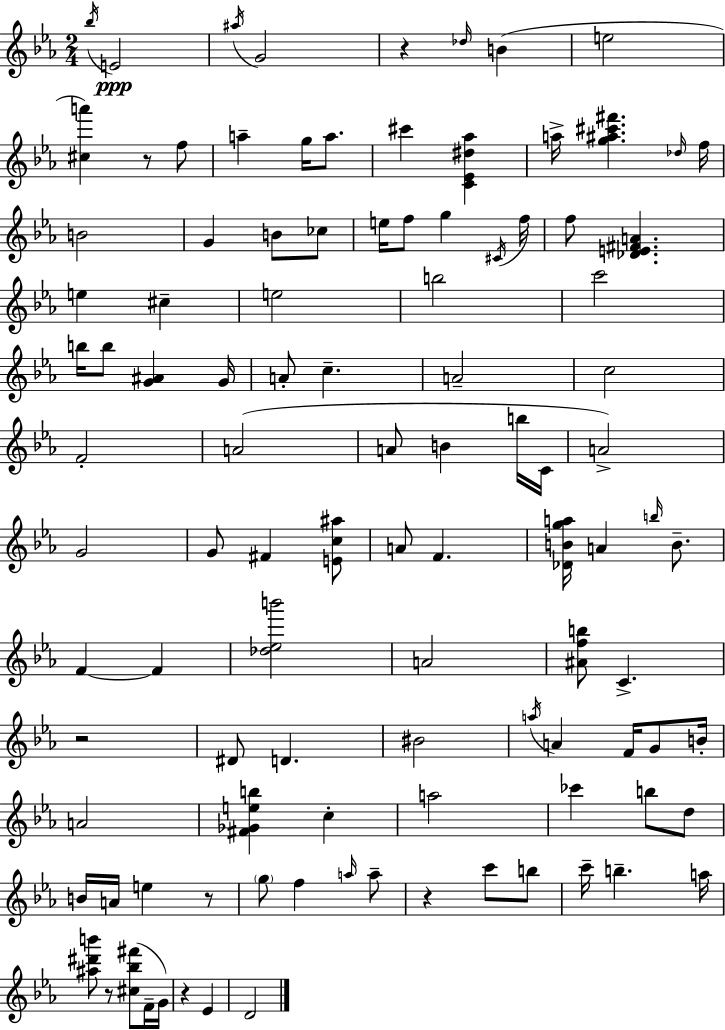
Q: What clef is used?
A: treble